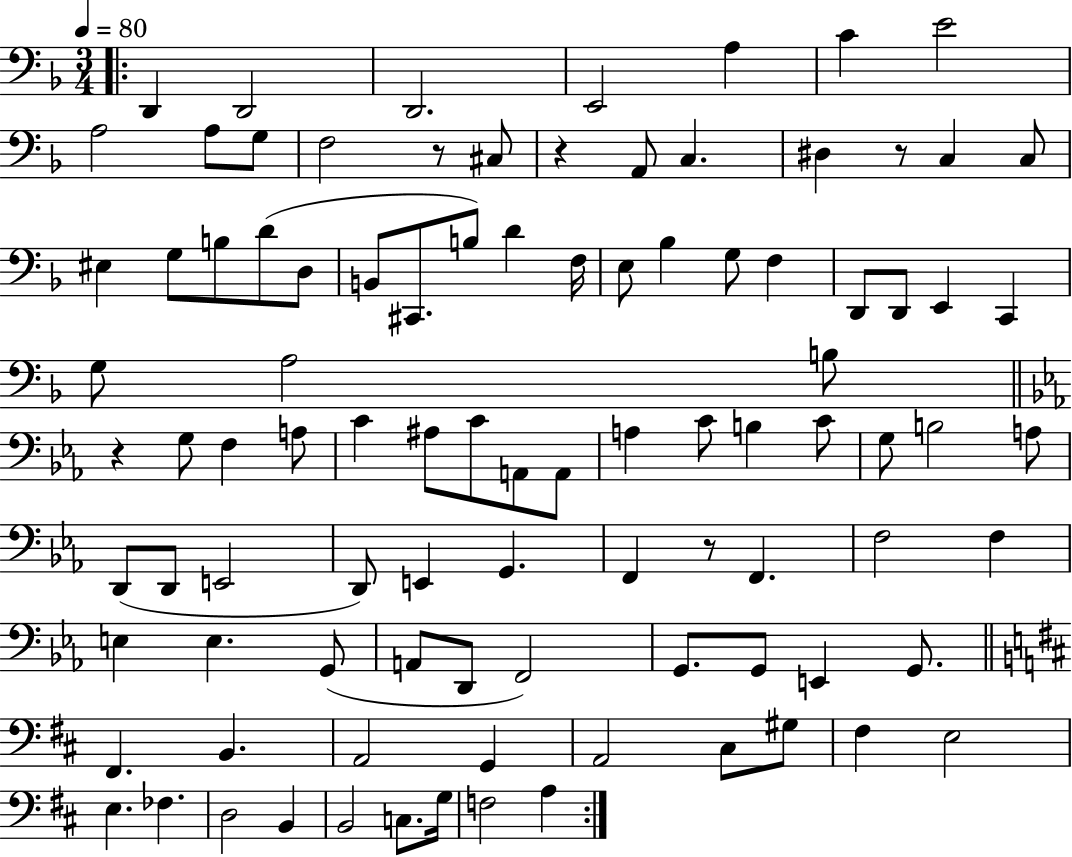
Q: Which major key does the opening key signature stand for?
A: F major